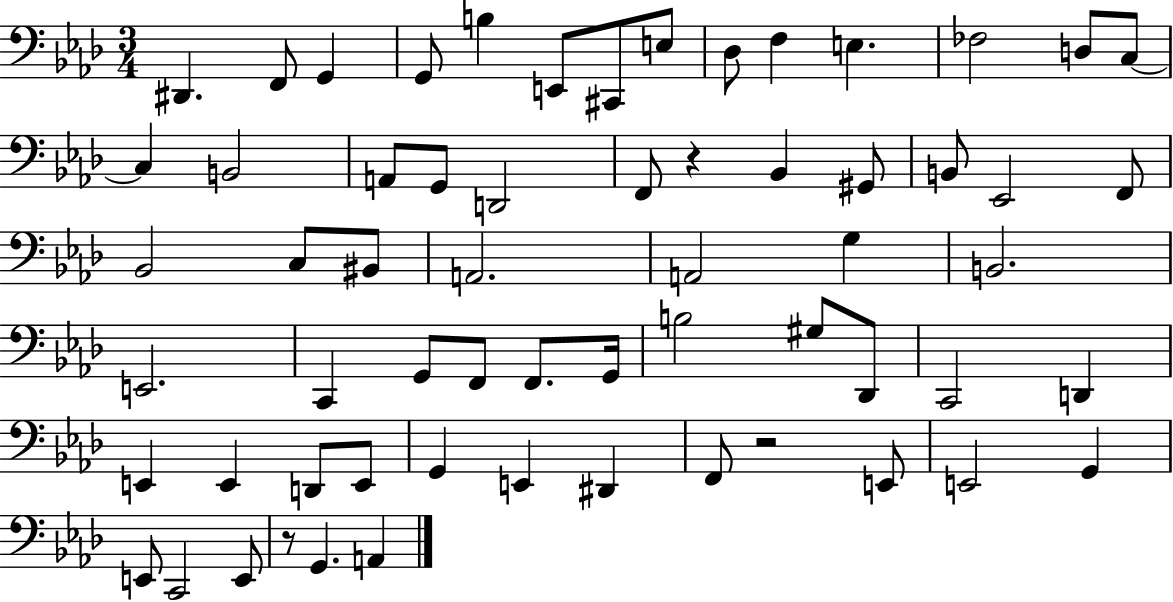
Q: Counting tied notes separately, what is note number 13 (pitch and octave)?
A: D3